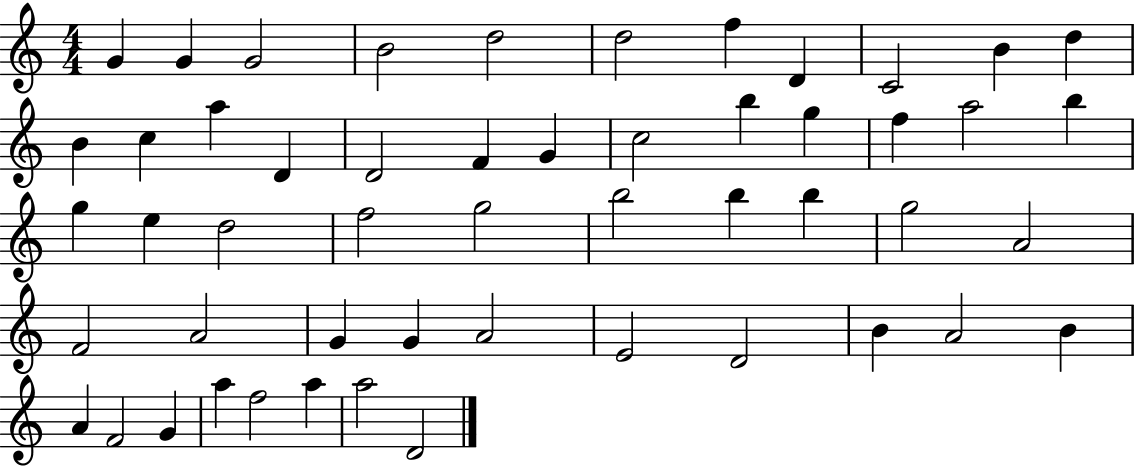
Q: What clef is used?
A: treble